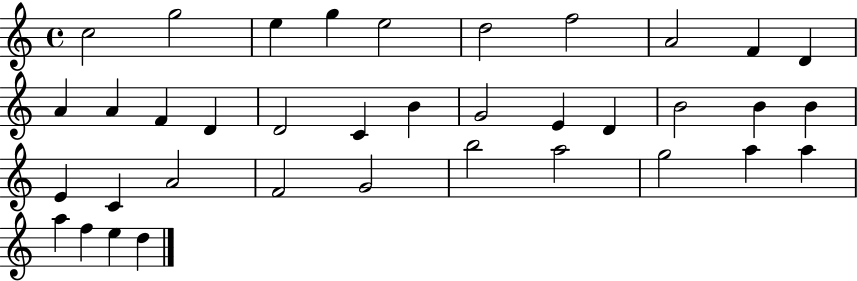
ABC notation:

X:1
T:
M:C
L:1/8
K:C
c4 g4 | e2 g2 e4 | d4 f4 | A4 F2 D2 |
A2 A2 F2 D2 | D4 C2 B2 | G4 E2 D2 | B4 B2 B2 |
E2 C2 A4 | F4 G4 | b4 a4 | g4 a2 a2 |
a2 f2 e2 d2 |]